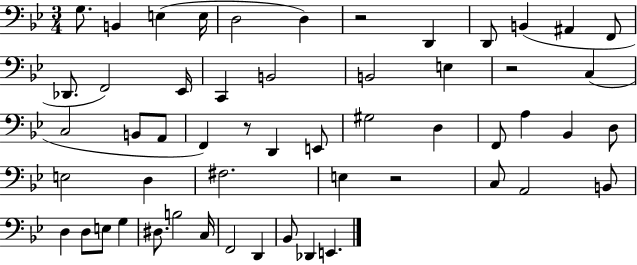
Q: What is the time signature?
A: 3/4